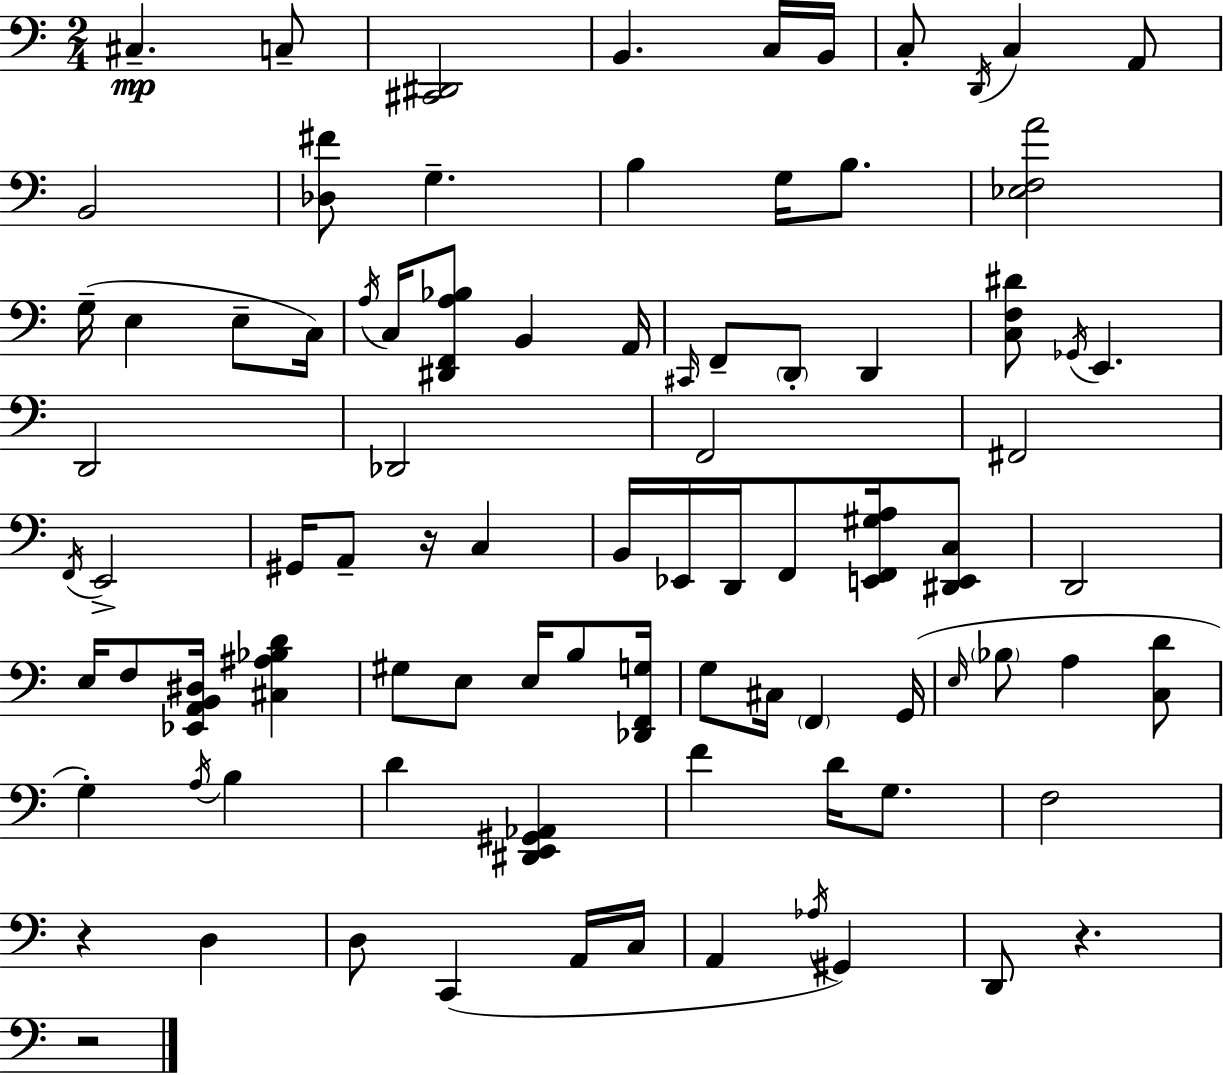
{
  \clef bass
  \numericTimeSignature
  \time 2/4
  \key a \minor
  cis4.--\mp c8-- | <cis, dis,>2 | b,4. c16 b,16 | c8-. \acciaccatura { d,16 } c4 a,8 | \break b,2 | <des fis'>8 g4.-- | b4 g16 b8. | <ees f a'>2 | \break g16--( e4 e8-- c16) | \acciaccatura { a16 } c16 <dis, f, a bes>8 b,4 a,16 | \grace { cis,16 } f,8-- \parenthesize d,8-. d,4 | <c f dis'>8 \acciaccatura { ges,16 } e,4. | \break d,2 | des,2 | f,2 | fis,2 | \break \acciaccatura { f,16 } e,2-> | gis,16 a,8-- r16 c4 | b,16 ees,16 d,16 f,8 <e, f, gis a>16 <dis, e, c>8 | d,2 | \break e16 f8 <ees, a, b, dis>16 <cis ais bes d'>4 | gis8 e8 e16 b8 <des, f, g>16 | g8 cis16 \parenthesize f,4 g,16( | \grace { e16 } \parenthesize bes8 a4 <c d'>8 | \break g4-.) \acciaccatura { a16 } b4 | d'4 <dis, e, gis, aes,>4 | f'4 d'16 g8. | f2 | \break r4 d4 | d8 c,4( a,16 c16 | a,4 \acciaccatura { aes16 } gis,4) | d,8 r4. | \break r2 | \bar "|."
}